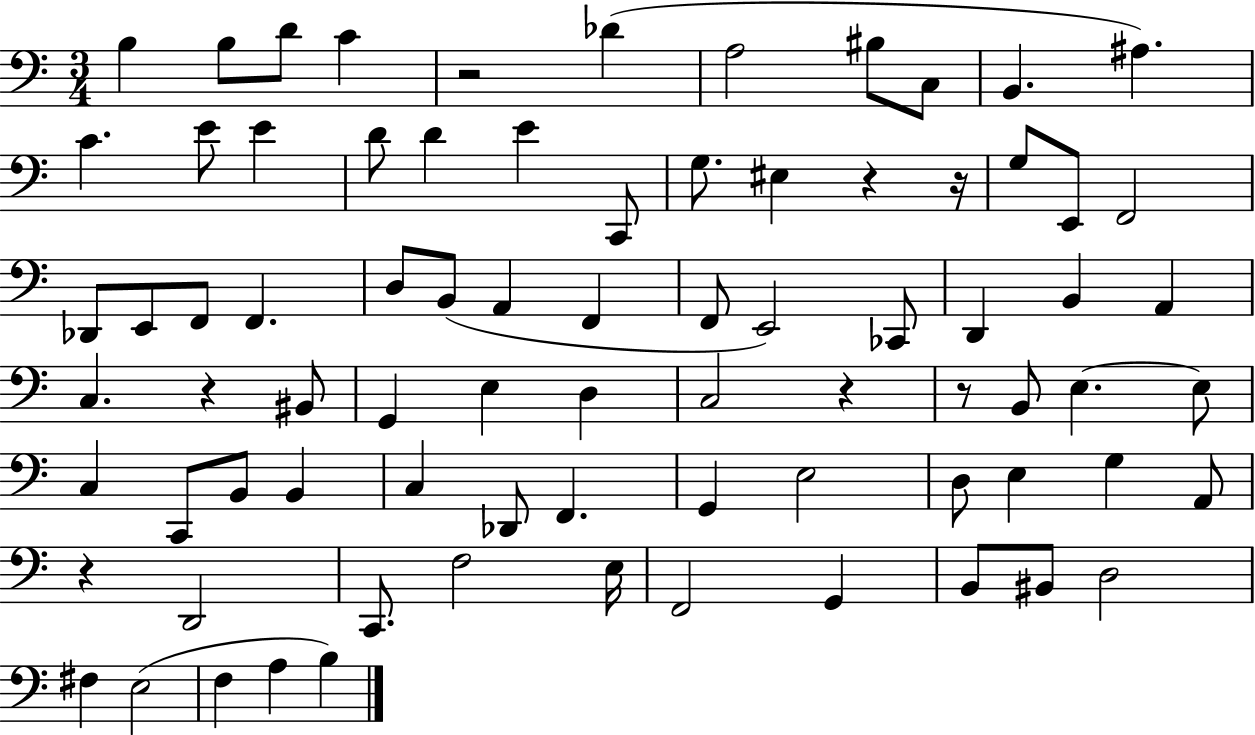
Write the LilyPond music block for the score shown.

{
  \clef bass
  \numericTimeSignature
  \time 3/4
  \key c \major
  b4 b8 d'8 c'4 | r2 des'4( | a2 bis8 c8 | b,4. ais4.) | \break c'4. e'8 e'4 | d'8 d'4 e'4 c,8 | g8. eis4 r4 r16 | g8 e,8 f,2 | \break des,8 e,8 f,8 f,4. | d8 b,8( a,4 f,4 | f,8 e,2) ces,8 | d,4 b,4 a,4 | \break c4. r4 bis,8 | g,4 e4 d4 | c2 r4 | r8 b,8 e4.~ e8 | \break c4 c,8 b,8 b,4 | c4 des,8 f,4. | g,4 e2 | d8 e4 g4 a,8 | \break r4 d,2 | c,8. f2 e16 | f,2 g,4 | b,8 bis,8 d2 | \break fis4 e2( | f4 a4 b4) | \bar "|."
}